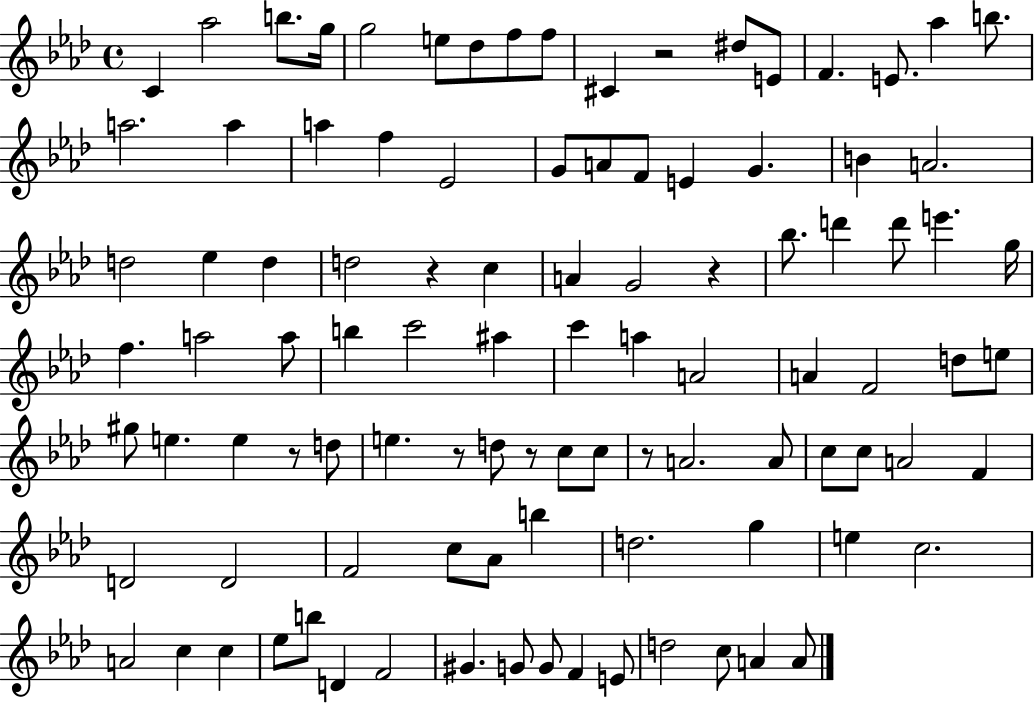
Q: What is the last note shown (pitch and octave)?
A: A4